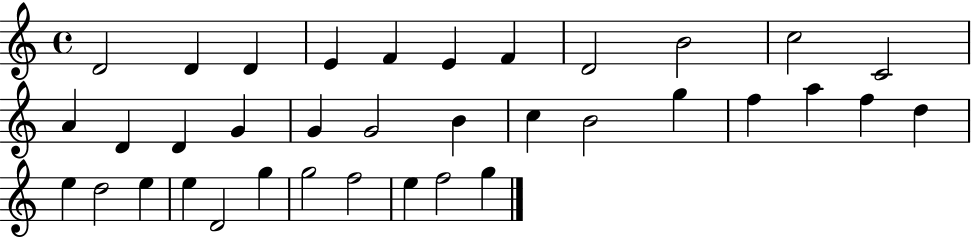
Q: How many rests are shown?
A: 0